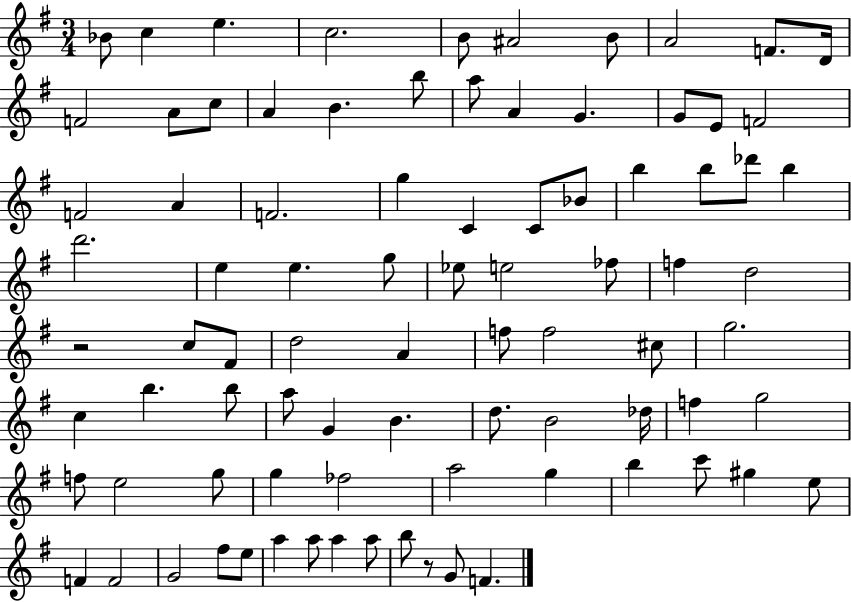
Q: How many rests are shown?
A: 2